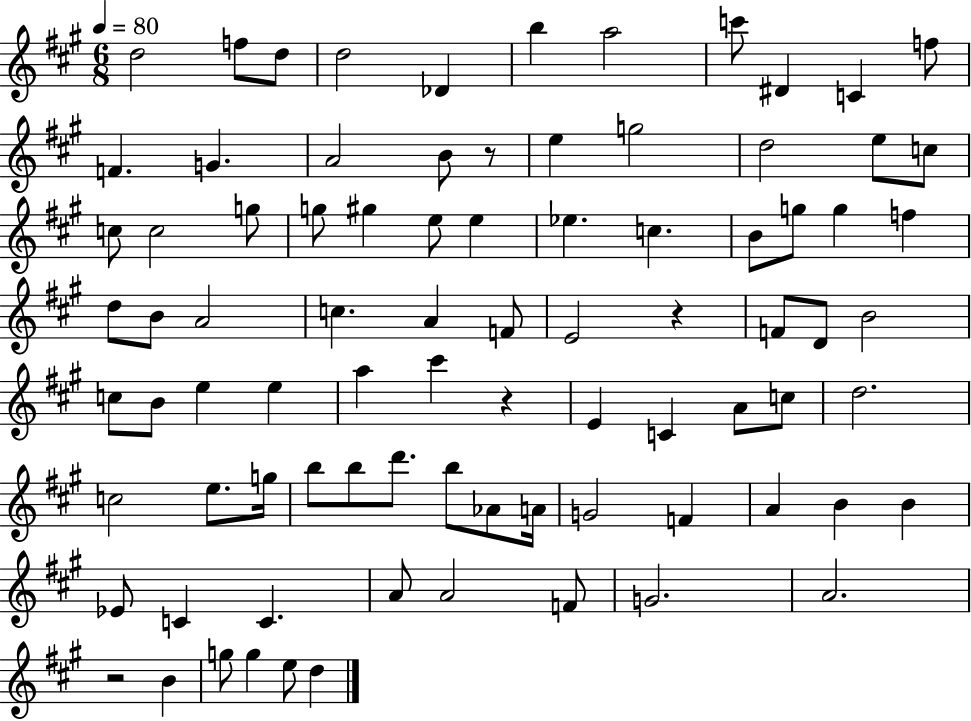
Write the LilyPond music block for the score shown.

{
  \clef treble
  \numericTimeSignature
  \time 6/8
  \key a \major
  \tempo 4 = 80
  d''2 f''8 d''8 | d''2 des'4 | b''4 a''2 | c'''8 dis'4 c'4 f''8 | \break f'4. g'4. | a'2 b'8 r8 | e''4 g''2 | d''2 e''8 c''8 | \break c''8 c''2 g''8 | g''8 gis''4 e''8 e''4 | ees''4. c''4. | b'8 g''8 g''4 f''4 | \break d''8 b'8 a'2 | c''4. a'4 f'8 | e'2 r4 | f'8 d'8 b'2 | \break c''8 b'8 e''4 e''4 | a''4 cis'''4 r4 | e'4 c'4 a'8 c''8 | d''2. | \break c''2 e''8. g''16 | b''8 b''8 d'''8. b''8 aes'8 a'16 | g'2 f'4 | a'4 b'4 b'4 | \break ees'8 c'4 c'4. | a'8 a'2 f'8 | g'2. | a'2. | \break r2 b'4 | g''8 g''4 e''8 d''4 | \bar "|."
}